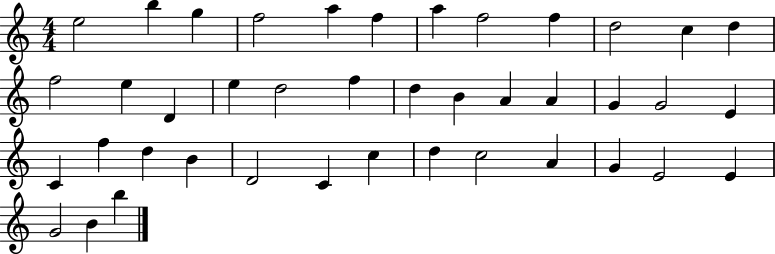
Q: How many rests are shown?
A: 0